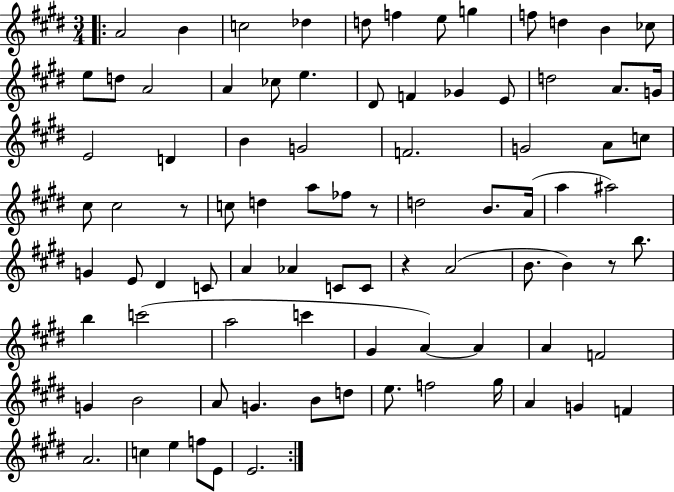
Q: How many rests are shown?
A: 4